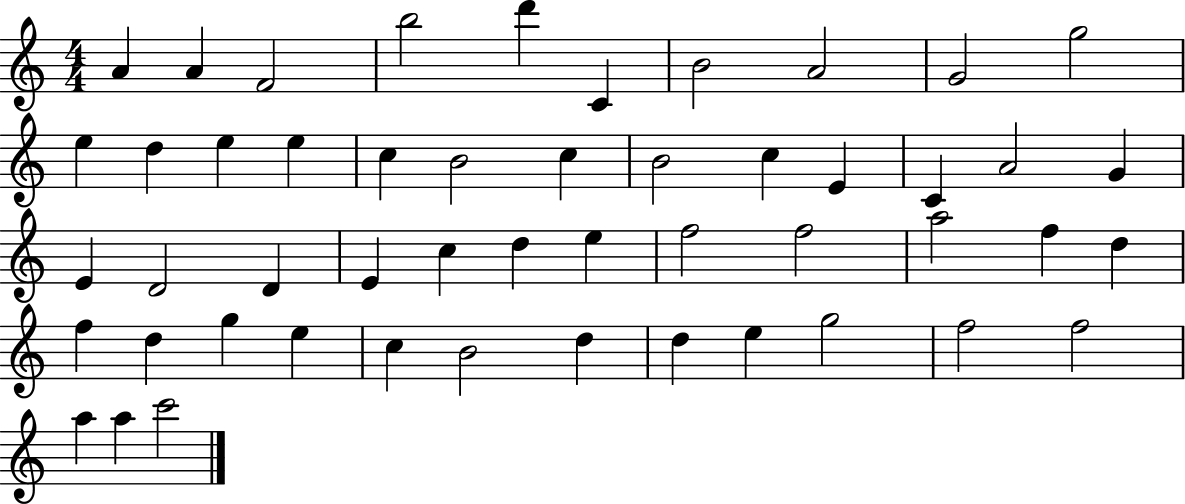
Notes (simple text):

A4/q A4/q F4/h B5/h D6/q C4/q B4/h A4/h G4/h G5/h E5/q D5/q E5/q E5/q C5/q B4/h C5/q B4/h C5/q E4/q C4/q A4/h G4/q E4/q D4/h D4/q E4/q C5/q D5/q E5/q F5/h F5/h A5/h F5/q D5/q F5/q D5/q G5/q E5/q C5/q B4/h D5/q D5/q E5/q G5/h F5/h F5/h A5/q A5/q C6/h